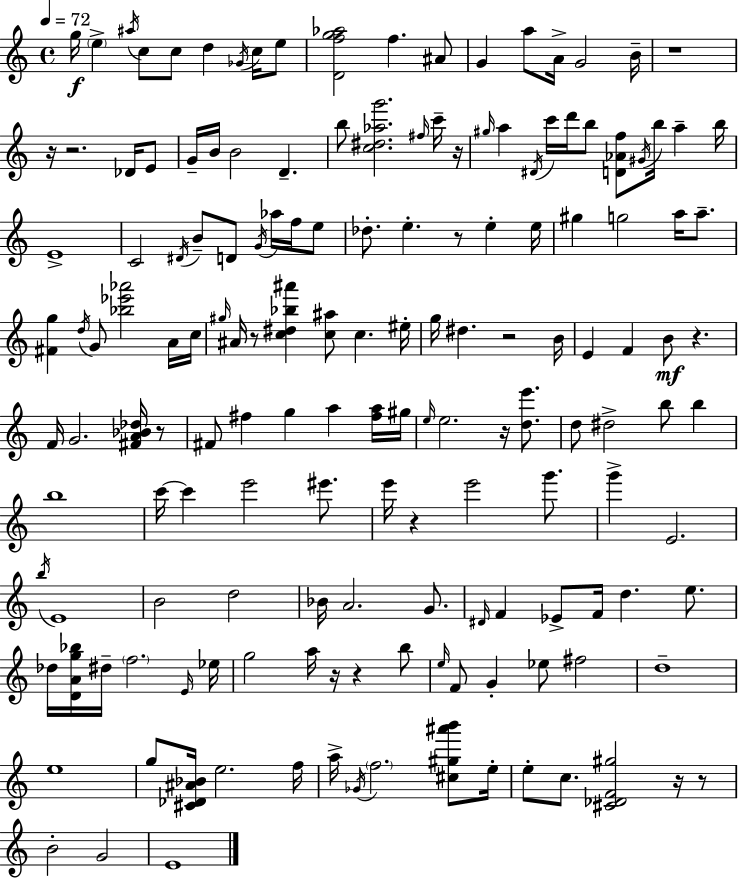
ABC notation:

X:1
T:
M:C
L:1/8
Q:1/4=72
K:C
!f!g/2 !accent!e2 {/^a/2} c c d2 {/_G/2} c/2 e | [Dfg_a]4 f3 ^A | G2 a !accent!A/2 G4 !tenuto!B/2 | z8 |
z/2 z6 _D/2 E | !tenuto!G/2 B/2 B4 !tenuto!D3 | b [c^d_ag']6 {^f/2} !tenuto!c'/2 z/2 | {^g/2} a2 {/^D/2} c'/2 =d'/2 b [=D_Af] {/^G/2} b/2 !tenuto!=a2 b/2 |
!accent!E8 | C4 {/^D/2} !tenuto!B =D {/G/2} _a/2 f/2 e | ._d3/2 .e3 z .e2 e/2 | ^g2 =g4 a/2 !tenuto!a3/2 |
[^Fg]2 {/d/2} G [_b_e'_a']4 =A/2 c/2 | {^g/2} ^A/2 z [c^d_b^a']2 [c^a] c3 .^e/2 | g/2 ^d3 z4 B/2 | E2 F2 !mf!B z3 |
F/2 G6 [^FA_B_d]/2 z | ^F ^f2 g2 a2 [^fa]/2 ^g/2 | {e/2} e6 z/2 [de']3/2 | d !accent!^d4 b b2 |
b8 | c'/2- c'2 e'4 ^e'3/2 | e'/2 z2 e'4 g'3/2 | !accent!g'2 E6 |
{/b/2} E8 | B4 d4 | _B/2 A6 G3/2 | {^D/2} F2 !accent!_E F/2 =d3 =e3/2 |
_d/2 [=DAg_b]/2 !tenuto!^d/2 f6 {E/2} _e/2 | g4 a/2 z/2 z2 b | {e/2} F .G2 _e ^f4 | !tenuto!d8 |
e8 | g [^C_D^A_B]/2 e6 f/2 | !accent!a/2 {/_G/2} f6 [^c^g^a'b'] .e/2 | .e c3/2 [^C_DF^g]4 z/2 z |
.B4 G4 | E8 |]